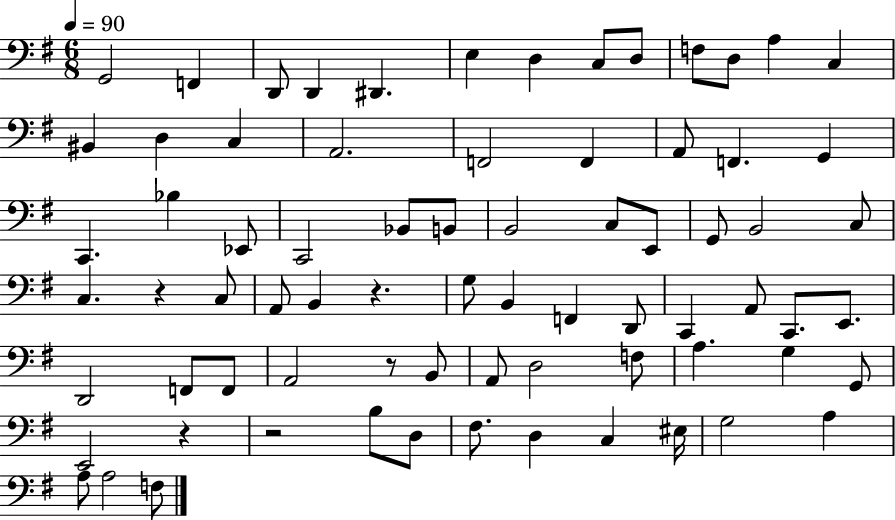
G2/h F2/q D2/e D2/q D#2/q. E3/q D3/q C3/e D3/e F3/e D3/e A3/q C3/q B#2/q D3/q C3/q A2/h. F2/h F2/q A2/e F2/q. G2/q C2/q. Bb3/q Eb2/e C2/h Bb2/e B2/e B2/h C3/e E2/e G2/e B2/h C3/e C3/q. R/q C3/e A2/e B2/q R/q. G3/e B2/q F2/q D2/e C2/q A2/e C2/e. E2/e. D2/h F2/e F2/e A2/h R/e B2/e A2/e D3/h F3/e A3/q. G3/q G2/e E2/h R/q R/h B3/e D3/e F#3/e. D3/q C3/q E#3/s G3/h A3/q A3/e A3/h F3/e